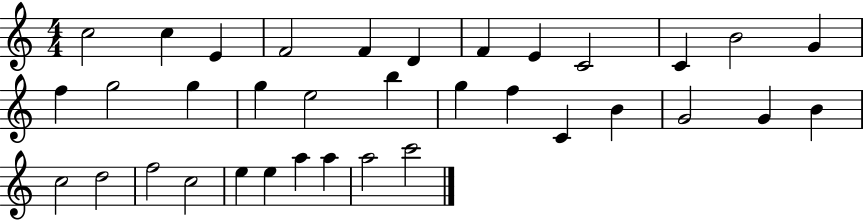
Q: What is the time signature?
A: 4/4